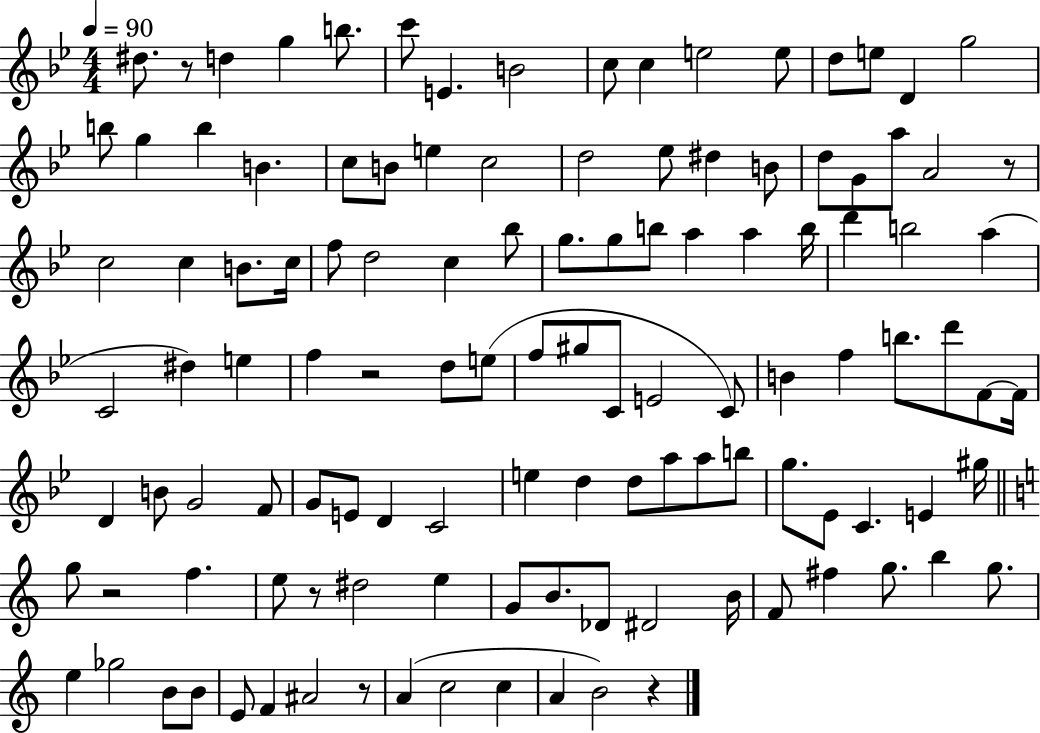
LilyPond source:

{
  \clef treble
  \numericTimeSignature
  \time 4/4
  \key bes \major
  \tempo 4 = 90
  dis''8. r8 d''4 g''4 b''8. | c'''8 e'4. b'2 | c''8 c''4 e''2 e''8 | d''8 e''8 d'4 g''2 | \break b''8 g''4 b''4 b'4. | c''8 b'8 e''4 c''2 | d''2 ees''8 dis''4 b'8 | d''8 g'8 a''8 a'2 r8 | \break c''2 c''4 b'8. c''16 | f''8 d''2 c''4 bes''8 | g''8. g''8 b''8 a''4 a''4 b''16 | d'''4 b''2 a''4( | \break c'2 dis''4) e''4 | f''4 r2 d''8 e''8( | f''8 gis''8 c'8 e'2 c'8) | b'4 f''4 b''8. d'''8 f'8~ f'16 | \break d'4 b'8 g'2 f'8 | g'8 e'8 d'4 c'2 | e''4 d''4 d''8 a''8 a''8 b''8 | g''8. ees'8 c'4. e'4 gis''16 | \break \bar "||" \break \key a \minor g''8 r2 f''4. | e''8 r8 dis''2 e''4 | g'8 b'8. des'8 dis'2 b'16 | f'8 fis''4 g''8. b''4 g''8. | \break e''4 ges''2 b'8 b'8 | e'8 f'4 ais'2 r8 | a'4( c''2 c''4 | a'4 b'2) r4 | \break \bar "|."
}